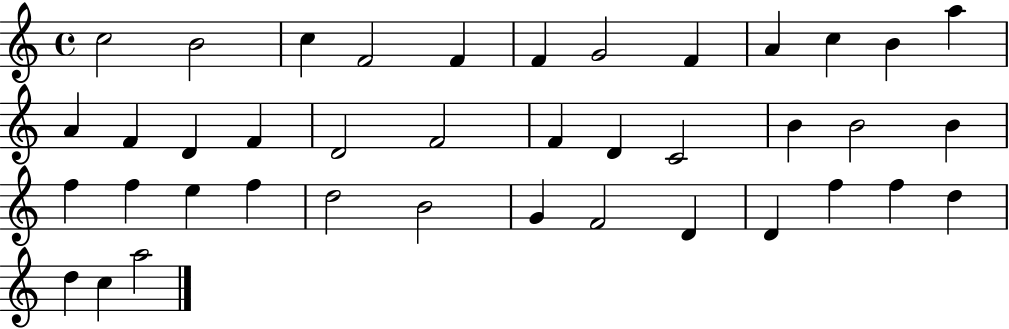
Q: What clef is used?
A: treble